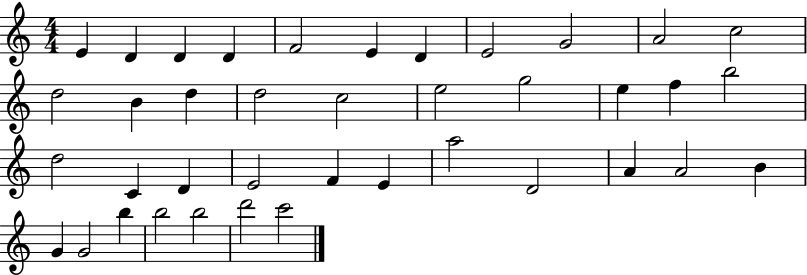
X:1
T:
M:4/4
L:1/8
K:C
E2 D2 D2 D2 | F4 E2 D2 | E4 G4 | A4 c4 |
d4 B2 d2 | d4 c4 | e4 g4 | e2 f2 b4 |
d4 C2 D2 | E4 F2 E2 | a4 D4 | A2 A4 B2 |
G2 G4 b2 | b4 b4 | d'4 c'4 |]